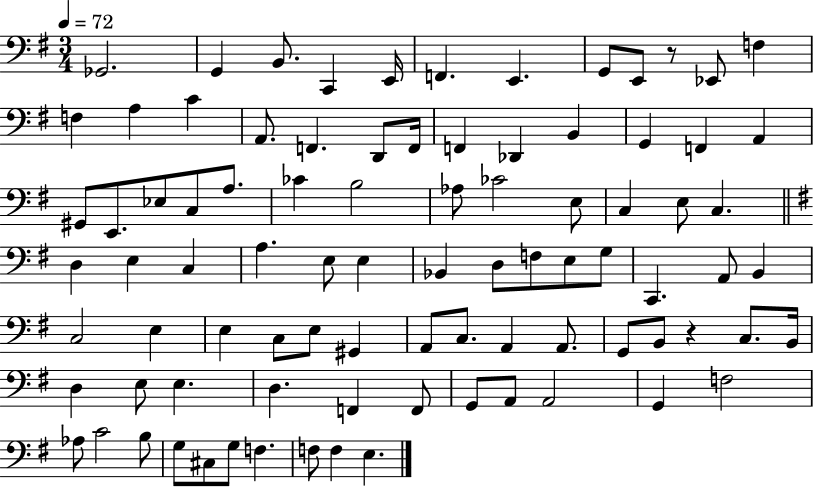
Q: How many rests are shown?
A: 2